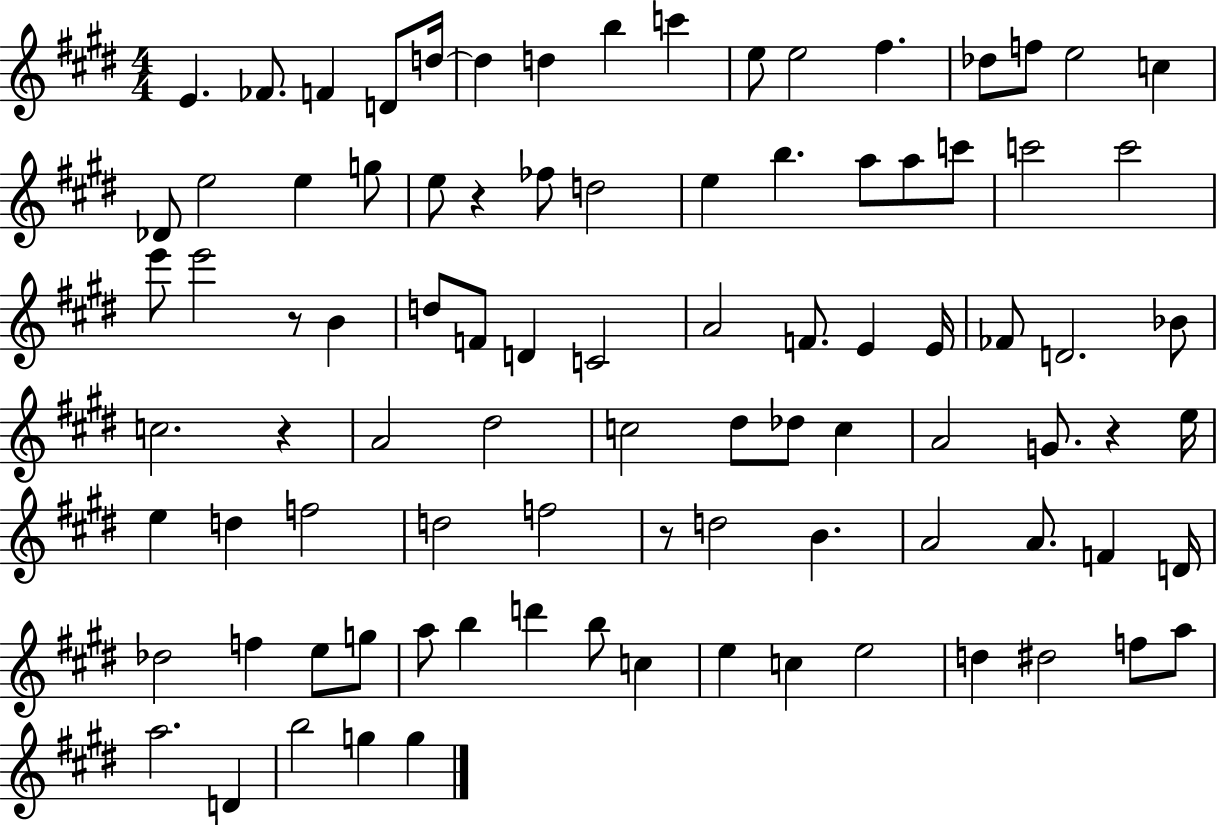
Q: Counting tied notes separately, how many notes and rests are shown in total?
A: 91